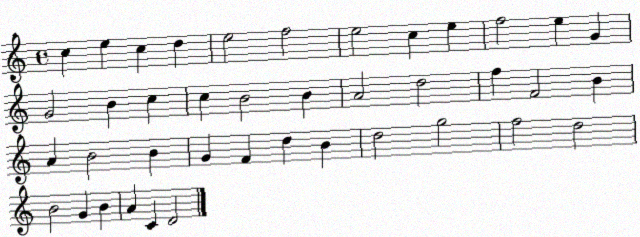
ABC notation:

X:1
T:
M:C
L:1/8
K:C
c2 e2 c2 d2 | e4 f4 | e4 c2 e2 | f4 e2 G2 |
G4 B2 c2 | c2 B4 B2 | A4 d4 | f2 F4 B2 |
A2 B4 B2 | G2 F2 d2 B2 | d4 g4 | f4 d4 |
B4 G2 B2 | A2 C2 D4 |]